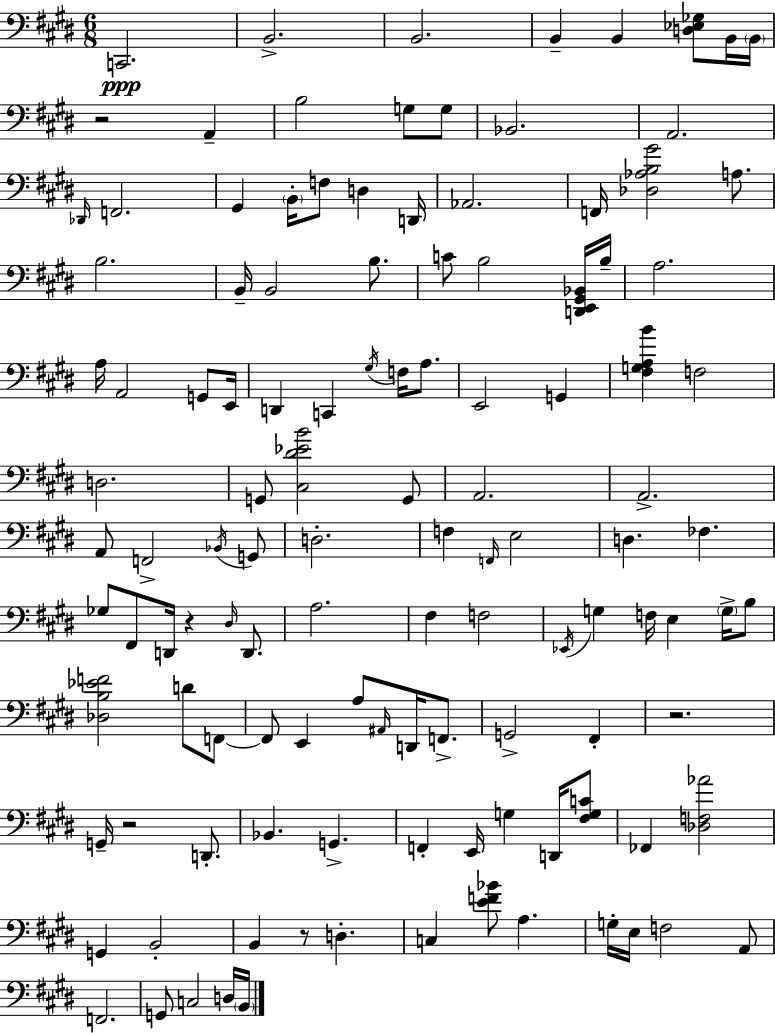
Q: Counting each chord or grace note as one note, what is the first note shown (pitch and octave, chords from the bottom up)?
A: C2